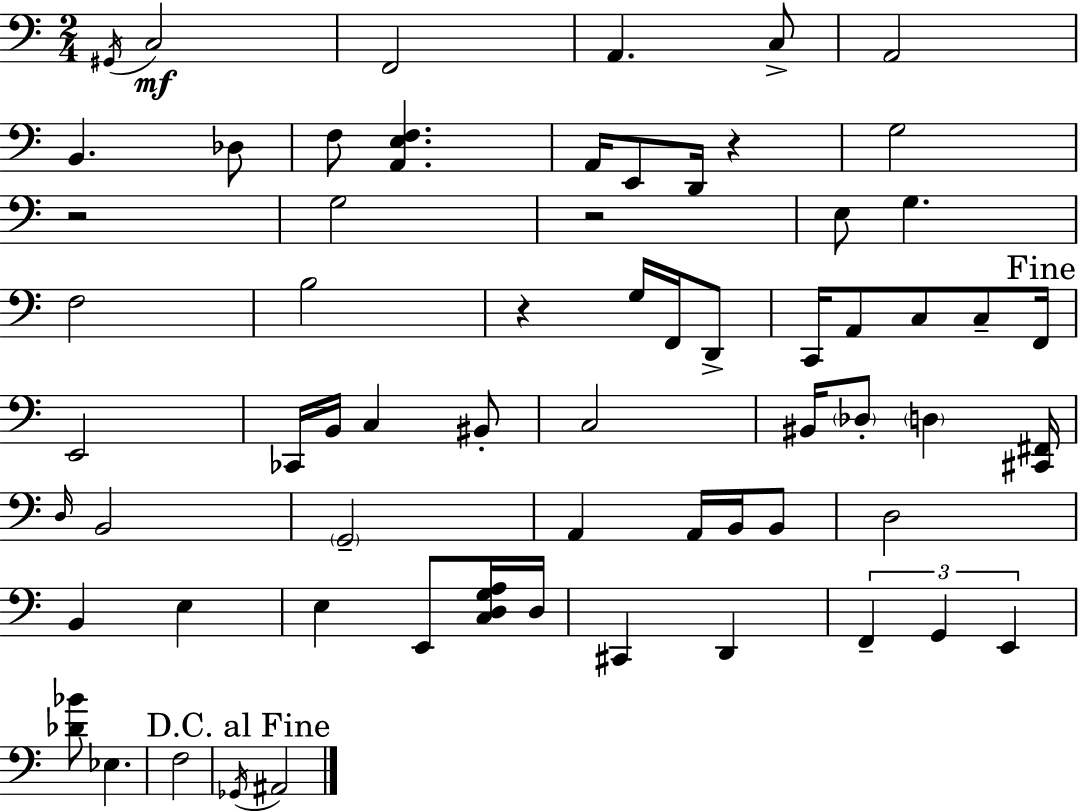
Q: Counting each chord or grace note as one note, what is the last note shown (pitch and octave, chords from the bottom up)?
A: A#2